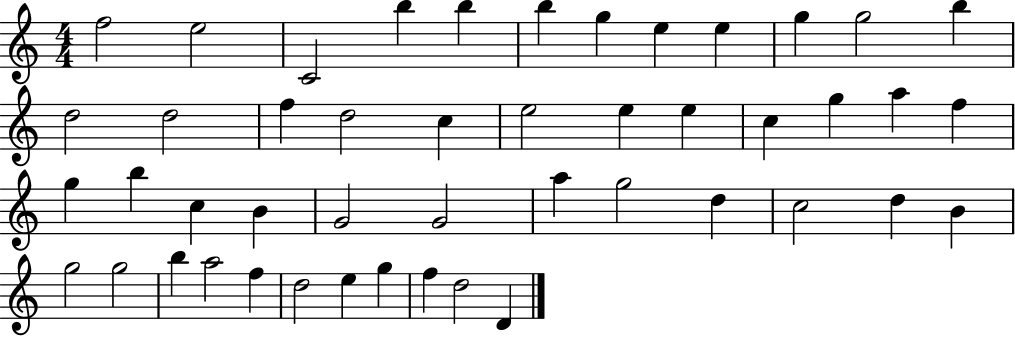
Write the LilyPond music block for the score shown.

{
  \clef treble
  \numericTimeSignature
  \time 4/4
  \key c \major
  f''2 e''2 | c'2 b''4 b''4 | b''4 g''4 e''4 e''4 | g''4 g''2 b''4 | \break d''2 d''2 | f''4 d''2 c''4 | e''2 e''4 e''4 | c''4 g''4 a''4 f''4 | \break g''4 b''4 c''4 b'4 | g'2 g'2 | a''4 g''2 d''4 | c''2 d''4 b'4 | \break g''2 g''2 | b''4 a''2 f''4 | d''2 e''4 g''4 | f''4 d''2 d'4 | \break \bar "|."
}